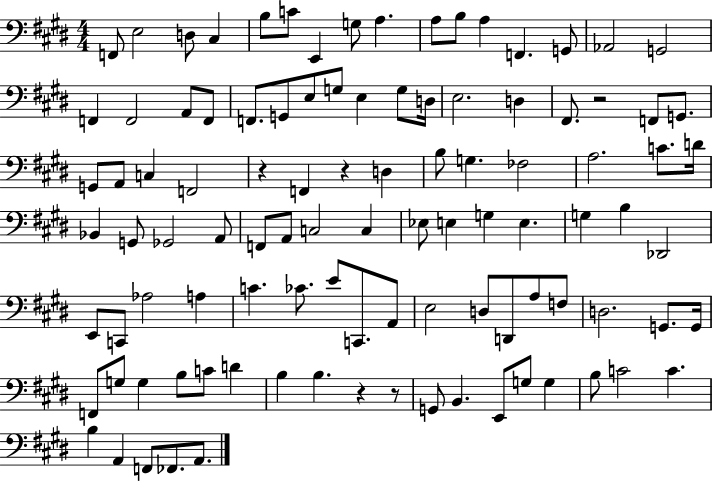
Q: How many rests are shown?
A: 5